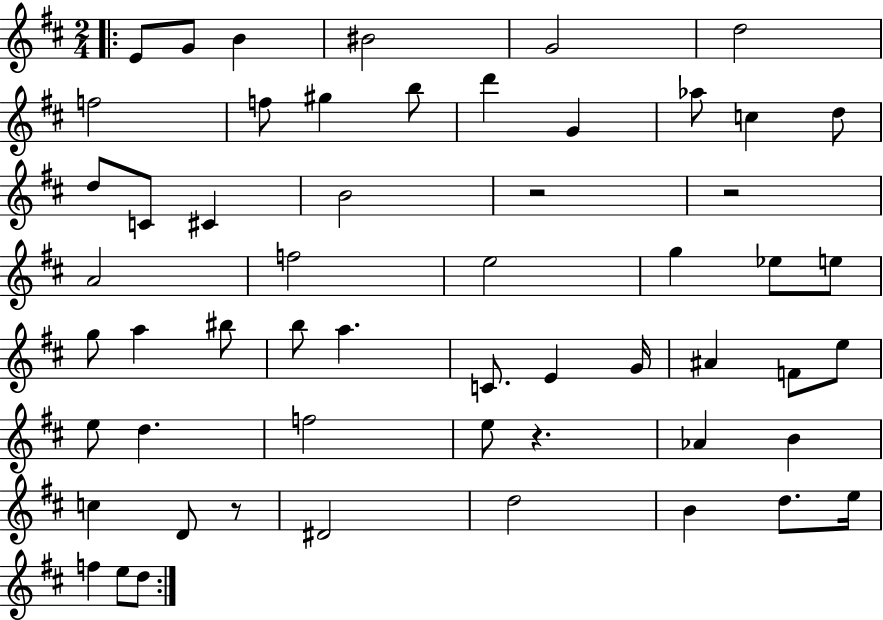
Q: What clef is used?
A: treble